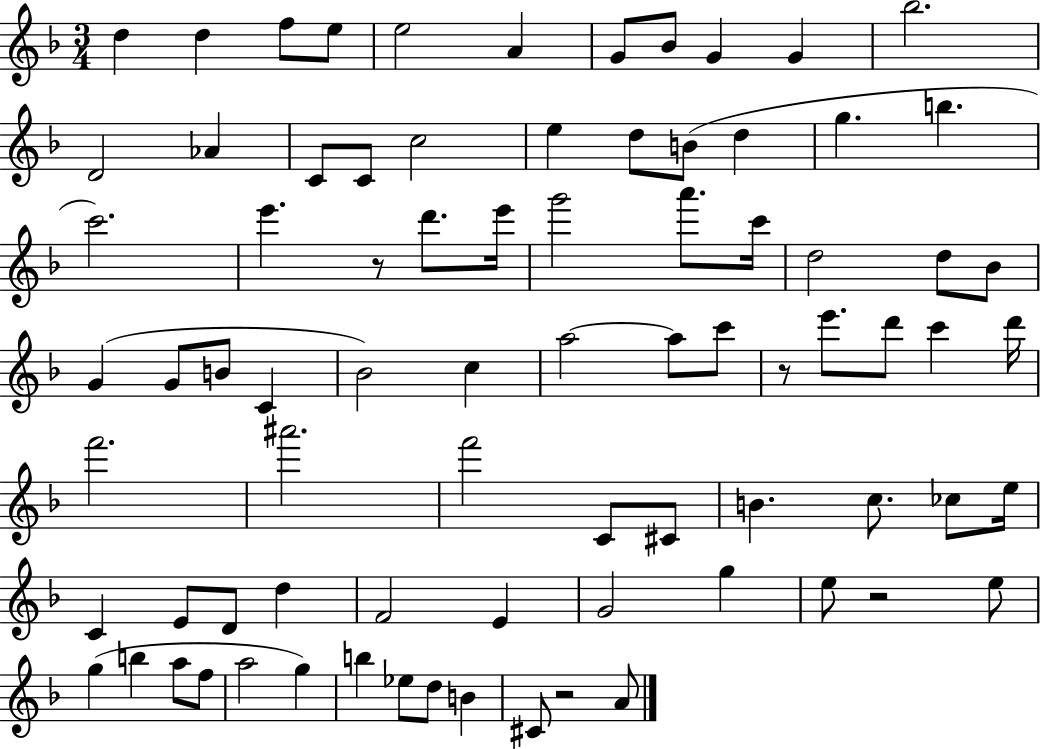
D5/q D5/q F5/e E5/e E5/h A4/q G4/e Bb4/e G4/q G4/q Bb5/h. D4/h Ab4/q C4/e C4/e C5/h E5/q D5/e B4/e D5/q G5/q. B5/q. C6/h. E6/q. R/e D6/e. E6/s G6/h A6/e. C6/s D5/h D5/e Bb4/e G4/q G4/e B4/e C4/q Bb4/h C5/q A5/h A5/e C6/e R/e E6/e. D6/e C6/q D6/s F6/h. A#6/h. F6/h C4/e C#4/e B4/q. C5/e. Cb5/e E5/s C4/q E4/e D4/e D5/q F4/h E4/q G4/h G5/q E5/e R/h E5/e G5/q B5/q A5/e F5/e A5/h G5/q B5/q Eb5/e D5/e B4/q C#4/e R/h A4/e